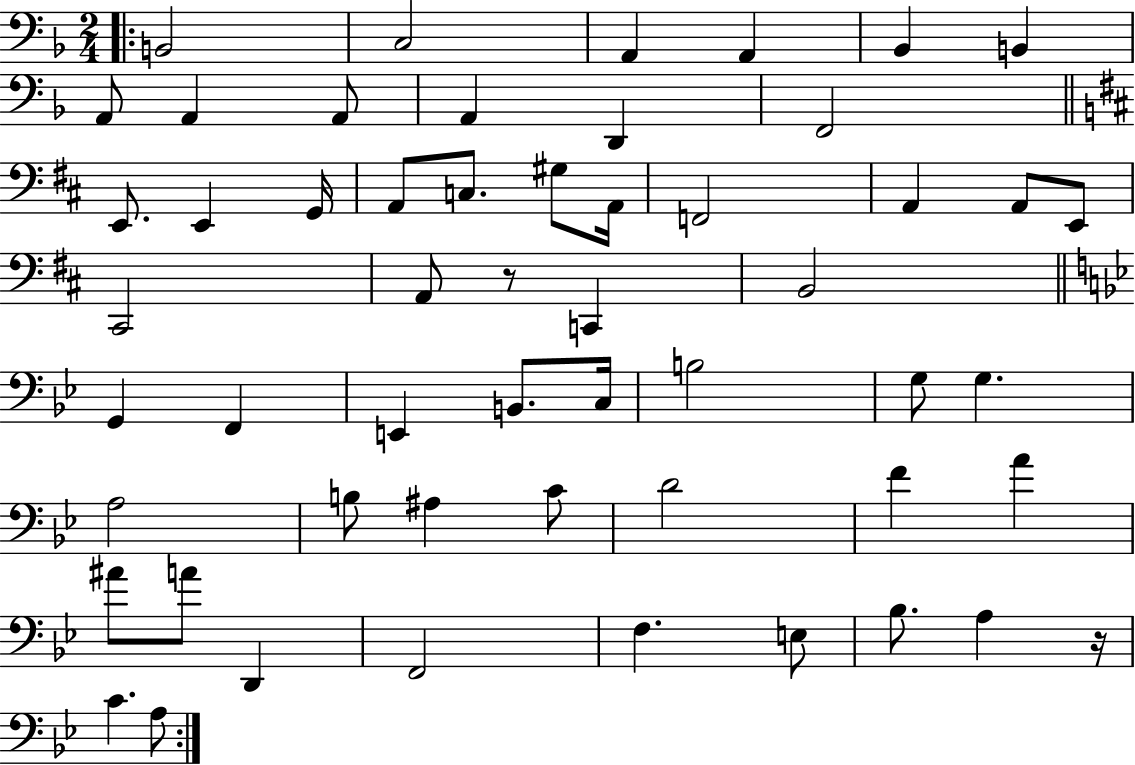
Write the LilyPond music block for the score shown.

{
  \clef bass
  \numericTimeSignature
  \time 2/4
  \key f \major
  \repeat volta 2 { \bar ".|:" b,2 | c2 | a,4 a,4 | bes,4 b,4 | \break a,8 a,4 a,8 | a,4 d,4 | f,2 | \bar "||" \break \key b \minor e,8. e,4 g,16 | a,8 c8. gis8 a,16 | f,2 | a,4 a,8 e,8 | \break cis,2 | a,8 r8 c,4 | b,2 | \bar "||" \break \key bes \major g,4 f,4 | e,4 b,8. c16 | b2 | g8 g4. | \break a2 | b8 ais4 c'8 | d'2 | f'4 a'4 | \break ais'8 a'8 d,4 | f,2 | f4. e8 | bes8. a4 r16 | \break c'4. a8 | }
}